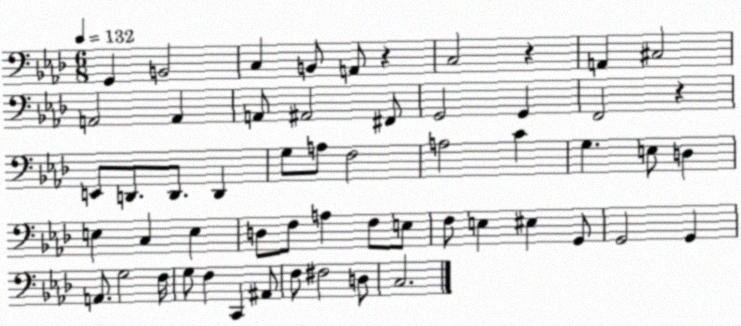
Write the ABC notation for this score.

X:1
T:
M:6/8
L:1/8
Q:1/4=132
K:Ab clef=bass
G,,2 =B,,4 | C,2 =B,, =A,, z2 | C,4 z2 | =A,,2 ^C,4 |
=A,,4 =A,,2 | =A,, ^A,,4 ^F,, | G,,4 G,,2 | F,,4 z2 |
=E,, =D,,3/2 =D,,3/2 =D,,2 | G, =A, F,4 | =A,4 C2 | G,3 =E, =D,2 |
=E,2 C,2 =E,2 | =D, F, =A,2 F, =E, | F, =E,2 ^E,2 G,, | G,,4 G,,2 |
=A,,3/2 G,4 F,/2 | G, F,2 C,,2 ^A,, | F, ^F,4 =D, | C,6 |]